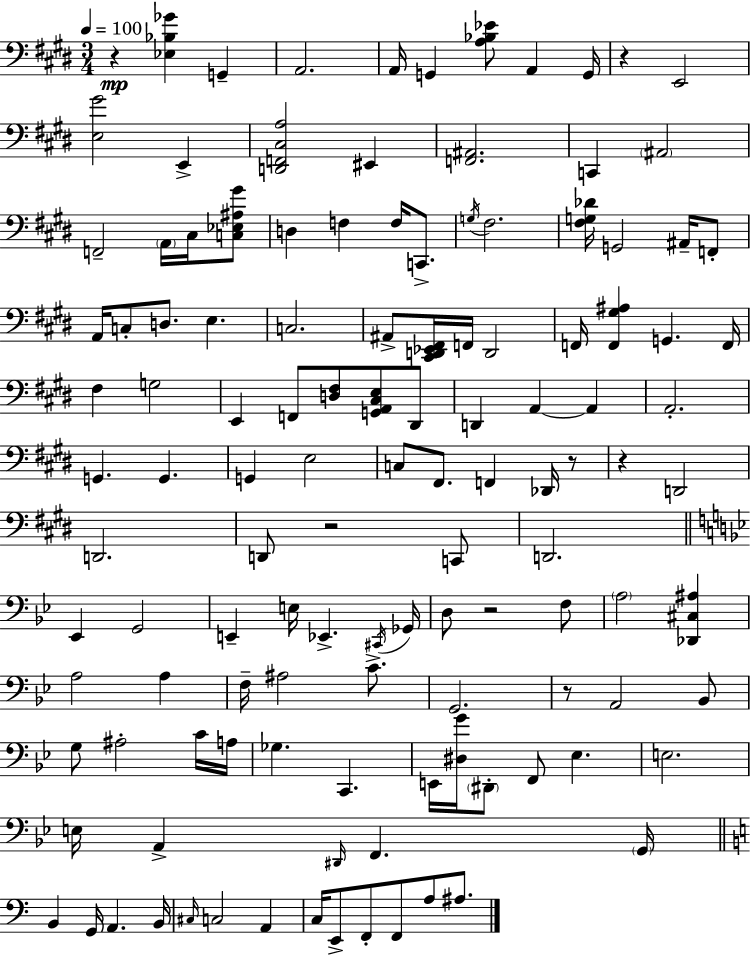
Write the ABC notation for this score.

X:1
T:
M:3/4
L:1/8
Q:1/4=100
K:E clef=bass
!mp!z2 [_E,_B,_G]2 !tenuto!=G,,2 | A,,6 | A,,/2 =G,,2 [A,_B,_E] A,,2 =G,,/2 | z2 E,,4 |
[E,G]4 !accent!E,,2 | [=D,,=F,,C,A,]4 ^E,,2 | [=F,,^A,,]6 | =C,,2 ^A,,4 |
!tenuto!=F,,4 A,,/2 C,/2 [=C,_E,^A,G] | =D,2 =F,2 =F,/2 !accent!=C,,3/2 | {/=G,/2} F,6 | [F,=G,_D]/2 =G,,4 !tenuto!^A,,/2 .=F,, |
A,,/2 .=C, =D,3/2 E,3 | =C,6 | !accent!^A,, [C,,=D,,_E,,F,,]/2 =F,,/2 =D,,4 | =F,,/2 [=F,,G,^A,]2 =G,,3 =F,,/2 |
F,2 =G,4 | E,,2 =F,, [=D,^F,] [=G,,A,,C,E,] ^D,, | =D,,2 A,,2- A,,2 | .A,,6 |
=G,,3 =G,,3 | =G,,2 E,4 | =C, F,,3/2 =F,,2 _D,,/2 z | z2 =D,,4 |
=D,,6 | =D,, z4 =C,, | =D,,6 ||
K:Bb clef=bass
E,,2 G,,4 | !tenuto!=E,,2 =E,/2 !accent!_E,,3 {/^C,,/2} _G,,/2 | D, z4 F, | A,4 [_D,,^C,^A,]2 |
A,4 A,2 | !tenuto!F,/2 ^A,4 !accent!C3/2 | G,,6 | z A,,4 B,, |
G, .^A,4 C/2 =A,/2 | _G,3 C,,3 | =E,,/2 [^D,G]/2 .^D,, F,, _E,3 | =E,6 |
=E,/2 !accent!A,,2 {^D,,/2} F,,3 G,,/2 ||
K:Am clef=bass
B,,2 G,,/2 A,,3 B,,/2 | {^C,/2} =C,4 A,,2 | C,/2 !accent!E,, .F,, F,, A, ^A,3/2 |]